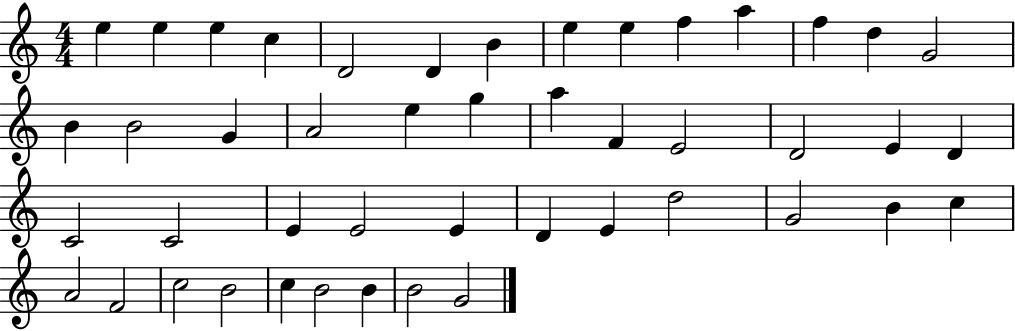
{
  \clef treble
  \numericTimeSignature
  \time 4/4
  \key c \major
  e''4 e''4 e''4 c''4 | d'2 d'4 b'4 | e''4 e''4 f''4 a''4 | f''4 d''4 g'2 | \break b'4 b'2 g'4 | a'2 e''4 g''4 | a''4 f'4 e'2 | d'2 e'4 d'4 | \break c'2 c'2 | e'4 e'2 e'4 | d'4 e'4 d''2 | g'2 b'4 c''4 | \break a'2 f'2 | c''2 b'2 | c''4 b'2 b'4 | b'2 g'2 | \break \bar "|."
}